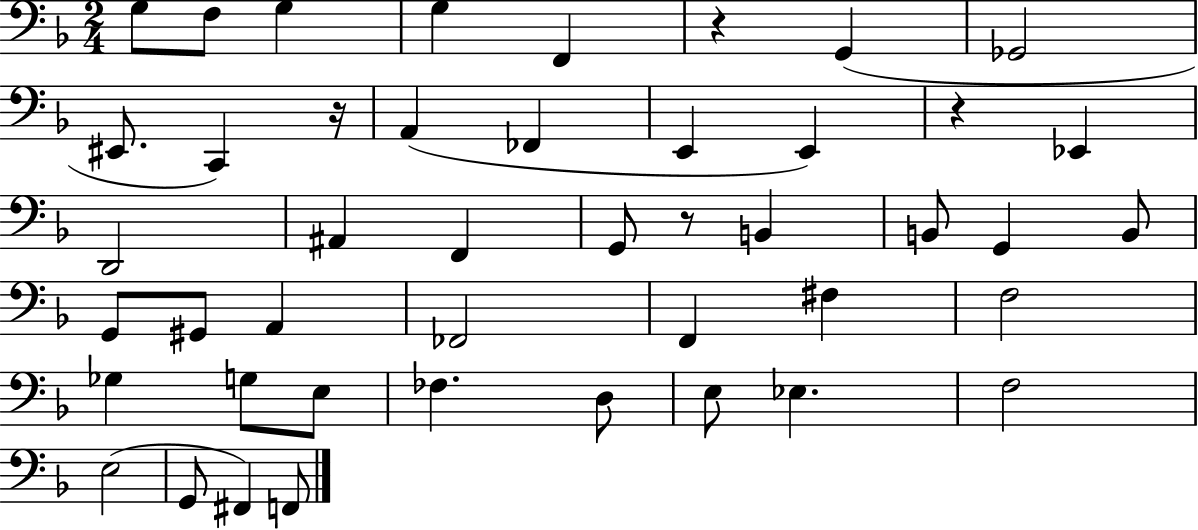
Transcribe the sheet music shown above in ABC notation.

X:1
T:
M:2/4
L:1/8
K:F clef=bass
G, F, G,2 | G,2 F,,2 | z2 (G,,2 | _G,,4 |
^E,,3/2 C,,2) z/2 | (A,,2 _F,,2 | E,,2 E,,2) | z2 _E,,2 |
D,,4 | ^A,,2 F,,2 | G,, z =B,,2 | =B,, G,,2 =B,, |
G,, ^G,, A,,2 | _F,,4 | F,,2 ^F,2 | F,4 |
_G,2 =G, E, | _F,3 D, | E, _E,3 | F,4 |
(E,4 | G,, ^F,,2) =F,, |]